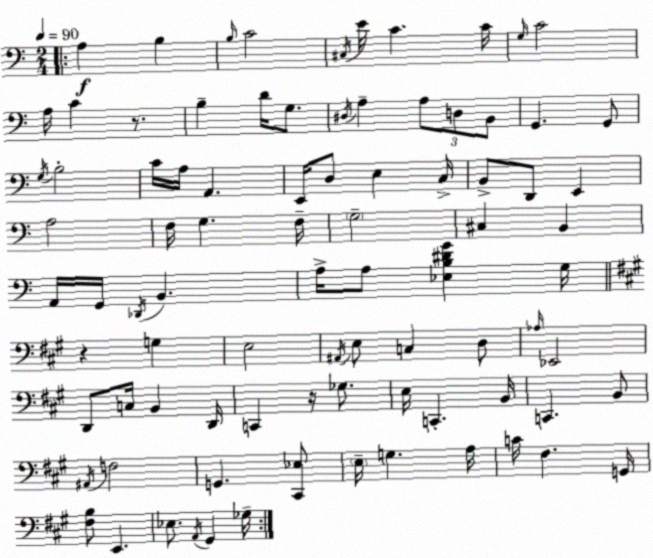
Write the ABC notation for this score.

X:1
T:
M:2/4
L:1/8
Q:1/4=90
K:C clef=bass
|: !f!A,2 B,2 | {B,/2} C4 | {/^C,/2} E/2 =C3 =C/2 | {G,/2} C4 |
A,/2 C2 z3/2 | !tenuto!B,2 D/2 G,3/2 | {/^D,/2} !tenuto!A,2 (3A, =D, B,, | G,,3 G,, |
{/G,/2} .B,4 | C/2 A,/2 A,,3 | E,,/2 D, E,2 !accent!C,/2 | !accent!B,, D,, E,,2 |
A,4 | F,/2 G,3 !tenuto!F,/2 | !tenuto!G,4 | ^C,2 B,,2 |
A,,/2 G,,/2 {/_D,,/2} B,,3 | !accent!A,/2 A, [_E,B,^DG]2 G,/2 ||
K:A clef=bass
z2 =G,2 | E,4 | {/^A,,/2} E, =C,2 D, | {_A,/2} _E,,4 |
D,, =C,/2 B,,2 D,,/2 | =C,,2 z/2 _G,3/2 | E,/2 .=C,,3 B,,/2 | =C,,3 B,, |
{/^A,,/2} =F,4 | =G,,3 [C,,_E,] | !tenuto!E,/2 =G,3 A,/2 | =C/2 F,3 =G,,/2 |
[F,B,] E,,3 | _E,3/2 {/A,,/2} G,,2 !tenuto!_G,/2 :|